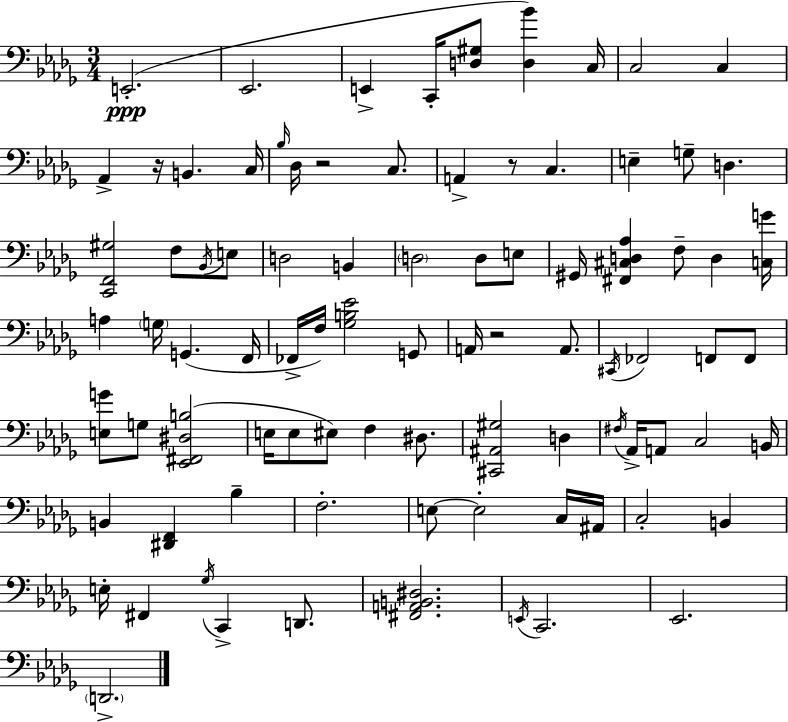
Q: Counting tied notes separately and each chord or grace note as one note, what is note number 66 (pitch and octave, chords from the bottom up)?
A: Bb3